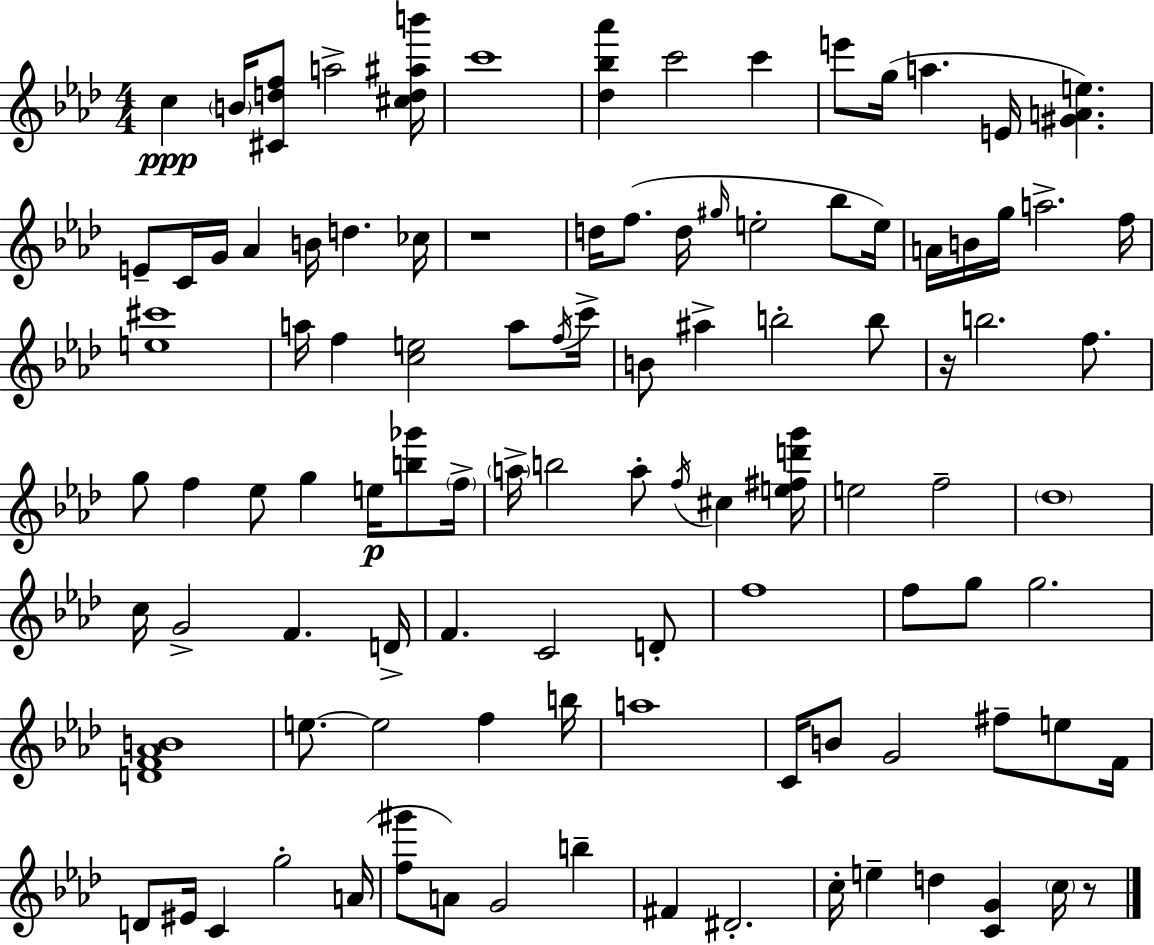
{
  \clef treble
  \numericTimeSignature
  \time 4/4
  \key f \minor
  c''4\ppp \parenthesize b'16 <cis' d'' f''>8 a''2-> <cis'' d'' ais'' b'''>16 | c'''1 | <des'' bes'' aes'''>4 c'''2 c'''4 | e'''8 g''16( a''4. e'16 <gis' a' e''>4.) | \break e'8-- c'16 g'16 aes'4 b'16 d''4. ces''16 | r1 | d''16 f''8.( d''16 \grace { gis''16 } e''2-. bes''8 e''16) | a'16 b'16 g''16 a''2.-> f''16 | \break <e'' cis'''>1 | a''16 f''4 <c'' e''>2 a''8 \acciaccatura { f''16 } c'''16-> | b'8 ais''4-> b''2-. b''8 | r16 b''2. f''8. | \break g''8 f''4 ees''8 g''4 e''16\p <b'' ges'''>8 \parenthesize f''16-> | \parenthesize a''16-> b''2 a''8-. \acciaccatura { f''16 } cis''4 <e'' fis'' d''' g'''>16 | e''2 f''2-- | \parenthesize des''1 | \break c''16 g'2-> f'4. d'16-> | f'4. c'2 d'8-. | f''1 | f''8 g''8 g''2. | \break <d' f' aes' b'>1 | e''8.~ e''2 f''4 b''16 | a''1 | c'16 b'8 g'2 fis''8-- e''8 f'16 | \break d'8 eis'16 c'4 g''2-. a'16( | <f'' gis'''>8 a'8) g'2 b''4-- | fis'4 dis'2.-. | c''16-. e''4-- d''4 <c' g'>4 \parenthesize c''16 r8 | \break \bar "|."
}